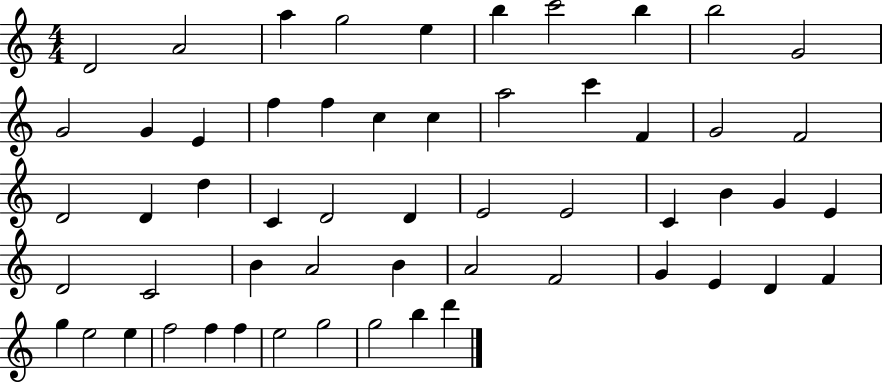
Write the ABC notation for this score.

X:1
T:
M:4/4
L:1/8
K:C
D4 A4 | a2 g4 e2 | b2 c'4 b2 | b4 G4 |
G4 G2 E2 | f2 f2 c2 c2 | a4 c'2 F2 | G4 F4 |
D4 D2 d2 | C2 D4 D2 | E4 E4 | C2 B2 G2 E2 |
D4 C4 | B2 A4 B2 | A4 F4 | G2 E2 D2 F2 |
g2 e4 e2 | f4 f2 f2 | e4 g4 | g4 b2 d'2 |]